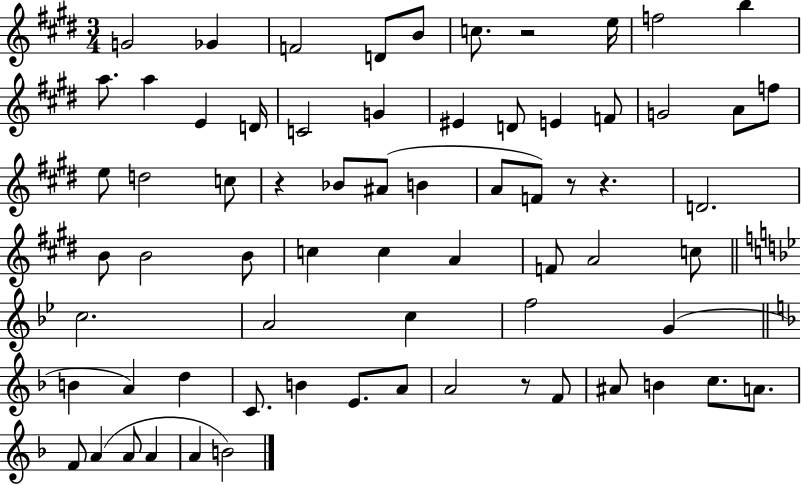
G4/h Gb4/q F4/h D4/e B4/e C5/e. R/h E5/s F5/h B5/q A5/e. A5/q E4/q D4/s C4/h G4/q E#4/q D4/e E4/q F4/e G4/h A4/e F5/e E5/e D5/h C5/e R/q Bb4/e A#4/e B4/q A4/e F4/e R/e R/q. D4/h. B4/e B4/h B4/e C5/q C5/q A4/q F4/e A4/h C5/e C5/h. A4/h C5/q F5/h G4/q B4/q A4/q D5/q C4/e. B4/q E4/e. A4/e A4/h R/e F4/e A#4/e B4/q C5/e. A4/e. F4/e A4/q A4/e A4/q A4/q B4/h